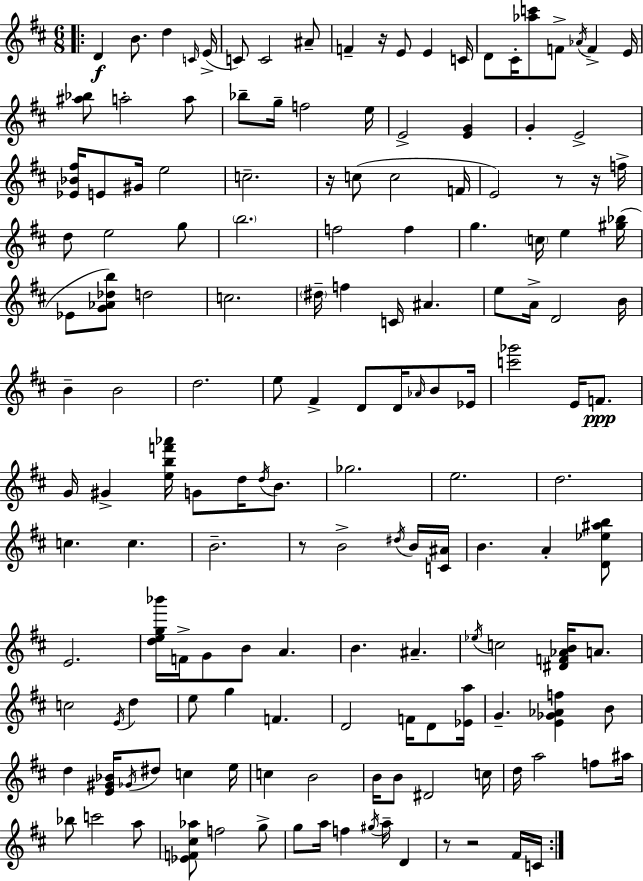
{
  \clef treble
  \numericTimeSignature
  \time 6/8
  \key d \major
  \repeat volta 2 { \bar ".|:" d'4\f b'8. d''4 \grace { c'16 }( e'16-> | c'8) c'2 ais'8-- | f'4-- r16 e'8 e'4 c'16 | d'8 cis'16-. <aes'' c'''>8 f'8-> \acciaccatura { aes'16 } f'4-> e'16 | \break <ais'' bes''>8 a''2-. a''8 | bes''8-- g''16-- f''2 e''16 | e'2-> <e' g'>4 | g'4-. e'2-> | \break <ees' bes' fis''>16 e'8 gis'16 e''2 | c''2.-- | r16 c''8( c''2 f'16 | e'2) r8 r16 f''16-> | \break d''8 e''2 g''8 | \parenthesize b''2. | f''2 f''4 | g''4. \parenthesize c''16 e''4 <gis'' bes''>16( | \break ees'8 <g' aes' des'' b''>8) d''2 | c''2. | \parenthesize dis''16-- f''4 c'16 ais'4. | e''8 a'16-> d'2 b'16 | \break b'4-- b'2 | d''2. | e''8 fis'4-> d'8 d'16 \grace { aes'16 } b'8 ees'16 | <c''' ges'''>2 e'16 f'8.\ppp | \break g'16 gis'4-> <e'' b'' f''' aes'''>16 g'8 d''16 \acciaccatura { d''16 } b'8. | ges''2. | e''2. | d''2. | \break c''4. c''4. | b'2.-- | r8 b'2-> \acciaccatura { dis''16 } b'16 <c' ais'>16 | b'4. a'4-. <d' ees'' ais'' b''>8 | \break e'2. | <d'' e'' g'' bes'''>16 f'16-> g'8 b'8 a'4. | b'4. ais'4.-- | \acciaccatura { ees''16 } c''2 <dis' f' aes' b'>16 a'8. | \break c''2 \acciaccatura { e'16 } d''4 | e''8 g''4 f'4. | d'2 f'16 d'8 <ees' a''>16 | g'4.-- <e' ges' aes' f''>4 b'8 | \break d''4 <e' gis' bes'>16 \acciaccatura { ges'16 } dis''8 c''4 e''16 | c''4 b'2 | b'16 b'8 dis'2 c''16 | d''16 a''2 f''8 ais''16 | \break bes''8 c'''2 a''8 | <ees' f' cis'' aes''>8 f''2 g''8-> | g''8 a''16 f''4 \acciaccatura { gis''16 } a''16-- d'4 | r8 r2 fis'16 c'16 | \break }
}